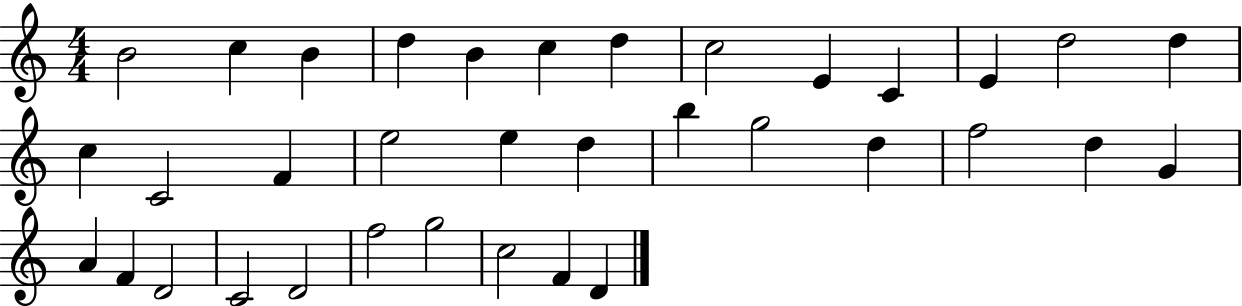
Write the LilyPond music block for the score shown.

{
  \clef treble
  \numericTimeSignature
  \time 4/4
  \key c \major
  b'2 c''4 b'4 | d''4 b'4 c''4 d''4 | c''2 e'4 c'4 | e'4 d''2 d''4 | \break c''4 c'2 f'4 | e''2 e''4 d''4 | b''4 g''2 d''4 | f''2 d''4 g'4 | \break a'4 f'4 d'2 | c'2 d'2 | f''2 g''2 | c''2 f'4 d'4 | \break \bar "|."
}